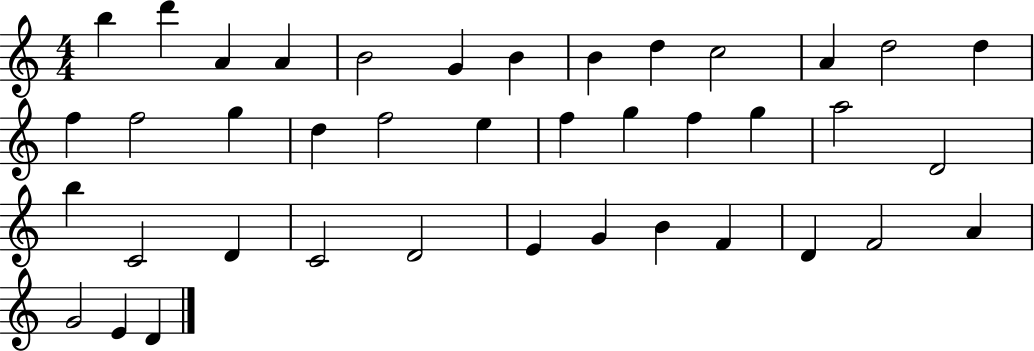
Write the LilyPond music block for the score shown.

{
  \clef treble
  \numericTimeSignature
  \time 4/4
  \key c \major
  b''4 d'''4 a'4 a'4 | b'2 g'4 b'4 | b'4 d''4 c''2 | a'4 d''2 d''4 | \break f''4 f''2 g''4 | d''4 f''2 e''4 | f''4 g''4 f''4 g''4 | a''2 d'2 | \break b''4 c'2 d'4 | c'2 d'2 | e'4 g'4 b'4 f'4 | d'4 f'2 a'4 | \break g'2 e'4 d'4 | \bar "|."
}